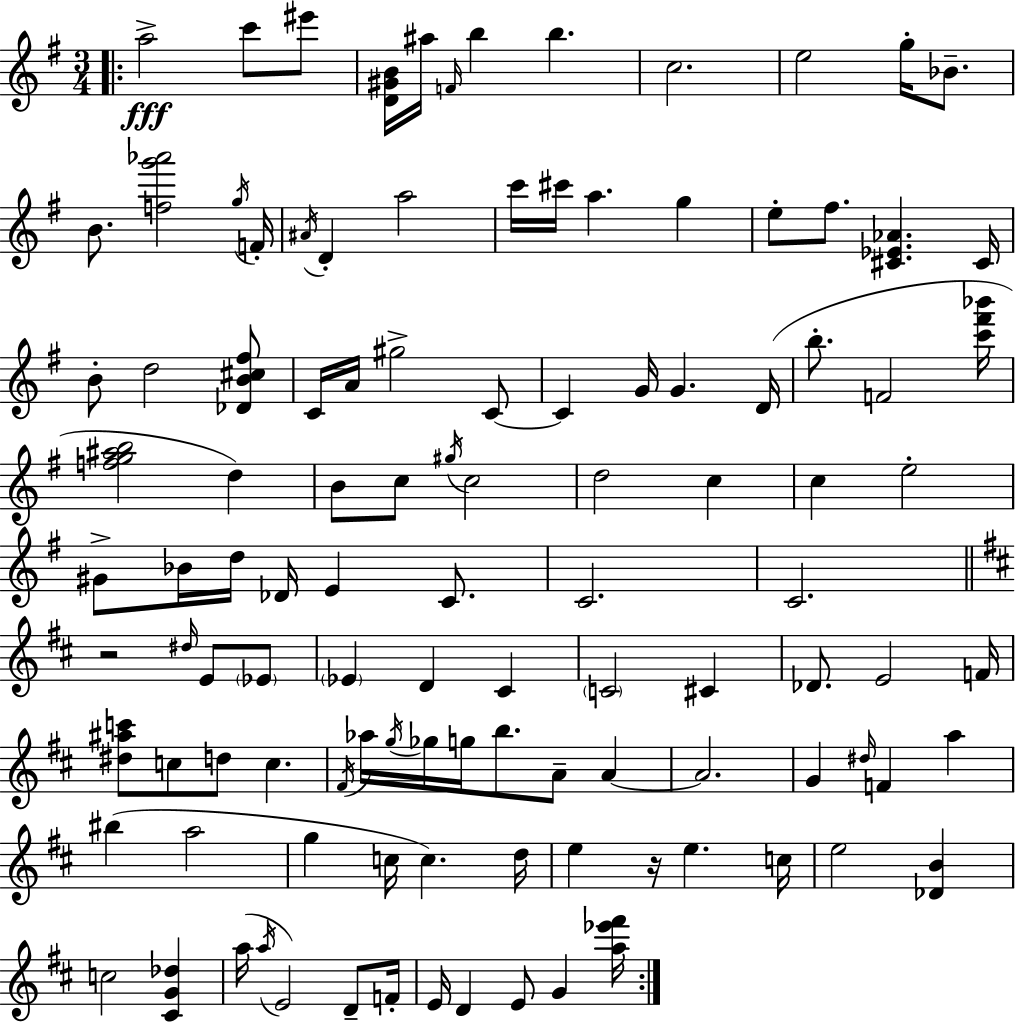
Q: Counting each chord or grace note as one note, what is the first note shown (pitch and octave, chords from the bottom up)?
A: A5